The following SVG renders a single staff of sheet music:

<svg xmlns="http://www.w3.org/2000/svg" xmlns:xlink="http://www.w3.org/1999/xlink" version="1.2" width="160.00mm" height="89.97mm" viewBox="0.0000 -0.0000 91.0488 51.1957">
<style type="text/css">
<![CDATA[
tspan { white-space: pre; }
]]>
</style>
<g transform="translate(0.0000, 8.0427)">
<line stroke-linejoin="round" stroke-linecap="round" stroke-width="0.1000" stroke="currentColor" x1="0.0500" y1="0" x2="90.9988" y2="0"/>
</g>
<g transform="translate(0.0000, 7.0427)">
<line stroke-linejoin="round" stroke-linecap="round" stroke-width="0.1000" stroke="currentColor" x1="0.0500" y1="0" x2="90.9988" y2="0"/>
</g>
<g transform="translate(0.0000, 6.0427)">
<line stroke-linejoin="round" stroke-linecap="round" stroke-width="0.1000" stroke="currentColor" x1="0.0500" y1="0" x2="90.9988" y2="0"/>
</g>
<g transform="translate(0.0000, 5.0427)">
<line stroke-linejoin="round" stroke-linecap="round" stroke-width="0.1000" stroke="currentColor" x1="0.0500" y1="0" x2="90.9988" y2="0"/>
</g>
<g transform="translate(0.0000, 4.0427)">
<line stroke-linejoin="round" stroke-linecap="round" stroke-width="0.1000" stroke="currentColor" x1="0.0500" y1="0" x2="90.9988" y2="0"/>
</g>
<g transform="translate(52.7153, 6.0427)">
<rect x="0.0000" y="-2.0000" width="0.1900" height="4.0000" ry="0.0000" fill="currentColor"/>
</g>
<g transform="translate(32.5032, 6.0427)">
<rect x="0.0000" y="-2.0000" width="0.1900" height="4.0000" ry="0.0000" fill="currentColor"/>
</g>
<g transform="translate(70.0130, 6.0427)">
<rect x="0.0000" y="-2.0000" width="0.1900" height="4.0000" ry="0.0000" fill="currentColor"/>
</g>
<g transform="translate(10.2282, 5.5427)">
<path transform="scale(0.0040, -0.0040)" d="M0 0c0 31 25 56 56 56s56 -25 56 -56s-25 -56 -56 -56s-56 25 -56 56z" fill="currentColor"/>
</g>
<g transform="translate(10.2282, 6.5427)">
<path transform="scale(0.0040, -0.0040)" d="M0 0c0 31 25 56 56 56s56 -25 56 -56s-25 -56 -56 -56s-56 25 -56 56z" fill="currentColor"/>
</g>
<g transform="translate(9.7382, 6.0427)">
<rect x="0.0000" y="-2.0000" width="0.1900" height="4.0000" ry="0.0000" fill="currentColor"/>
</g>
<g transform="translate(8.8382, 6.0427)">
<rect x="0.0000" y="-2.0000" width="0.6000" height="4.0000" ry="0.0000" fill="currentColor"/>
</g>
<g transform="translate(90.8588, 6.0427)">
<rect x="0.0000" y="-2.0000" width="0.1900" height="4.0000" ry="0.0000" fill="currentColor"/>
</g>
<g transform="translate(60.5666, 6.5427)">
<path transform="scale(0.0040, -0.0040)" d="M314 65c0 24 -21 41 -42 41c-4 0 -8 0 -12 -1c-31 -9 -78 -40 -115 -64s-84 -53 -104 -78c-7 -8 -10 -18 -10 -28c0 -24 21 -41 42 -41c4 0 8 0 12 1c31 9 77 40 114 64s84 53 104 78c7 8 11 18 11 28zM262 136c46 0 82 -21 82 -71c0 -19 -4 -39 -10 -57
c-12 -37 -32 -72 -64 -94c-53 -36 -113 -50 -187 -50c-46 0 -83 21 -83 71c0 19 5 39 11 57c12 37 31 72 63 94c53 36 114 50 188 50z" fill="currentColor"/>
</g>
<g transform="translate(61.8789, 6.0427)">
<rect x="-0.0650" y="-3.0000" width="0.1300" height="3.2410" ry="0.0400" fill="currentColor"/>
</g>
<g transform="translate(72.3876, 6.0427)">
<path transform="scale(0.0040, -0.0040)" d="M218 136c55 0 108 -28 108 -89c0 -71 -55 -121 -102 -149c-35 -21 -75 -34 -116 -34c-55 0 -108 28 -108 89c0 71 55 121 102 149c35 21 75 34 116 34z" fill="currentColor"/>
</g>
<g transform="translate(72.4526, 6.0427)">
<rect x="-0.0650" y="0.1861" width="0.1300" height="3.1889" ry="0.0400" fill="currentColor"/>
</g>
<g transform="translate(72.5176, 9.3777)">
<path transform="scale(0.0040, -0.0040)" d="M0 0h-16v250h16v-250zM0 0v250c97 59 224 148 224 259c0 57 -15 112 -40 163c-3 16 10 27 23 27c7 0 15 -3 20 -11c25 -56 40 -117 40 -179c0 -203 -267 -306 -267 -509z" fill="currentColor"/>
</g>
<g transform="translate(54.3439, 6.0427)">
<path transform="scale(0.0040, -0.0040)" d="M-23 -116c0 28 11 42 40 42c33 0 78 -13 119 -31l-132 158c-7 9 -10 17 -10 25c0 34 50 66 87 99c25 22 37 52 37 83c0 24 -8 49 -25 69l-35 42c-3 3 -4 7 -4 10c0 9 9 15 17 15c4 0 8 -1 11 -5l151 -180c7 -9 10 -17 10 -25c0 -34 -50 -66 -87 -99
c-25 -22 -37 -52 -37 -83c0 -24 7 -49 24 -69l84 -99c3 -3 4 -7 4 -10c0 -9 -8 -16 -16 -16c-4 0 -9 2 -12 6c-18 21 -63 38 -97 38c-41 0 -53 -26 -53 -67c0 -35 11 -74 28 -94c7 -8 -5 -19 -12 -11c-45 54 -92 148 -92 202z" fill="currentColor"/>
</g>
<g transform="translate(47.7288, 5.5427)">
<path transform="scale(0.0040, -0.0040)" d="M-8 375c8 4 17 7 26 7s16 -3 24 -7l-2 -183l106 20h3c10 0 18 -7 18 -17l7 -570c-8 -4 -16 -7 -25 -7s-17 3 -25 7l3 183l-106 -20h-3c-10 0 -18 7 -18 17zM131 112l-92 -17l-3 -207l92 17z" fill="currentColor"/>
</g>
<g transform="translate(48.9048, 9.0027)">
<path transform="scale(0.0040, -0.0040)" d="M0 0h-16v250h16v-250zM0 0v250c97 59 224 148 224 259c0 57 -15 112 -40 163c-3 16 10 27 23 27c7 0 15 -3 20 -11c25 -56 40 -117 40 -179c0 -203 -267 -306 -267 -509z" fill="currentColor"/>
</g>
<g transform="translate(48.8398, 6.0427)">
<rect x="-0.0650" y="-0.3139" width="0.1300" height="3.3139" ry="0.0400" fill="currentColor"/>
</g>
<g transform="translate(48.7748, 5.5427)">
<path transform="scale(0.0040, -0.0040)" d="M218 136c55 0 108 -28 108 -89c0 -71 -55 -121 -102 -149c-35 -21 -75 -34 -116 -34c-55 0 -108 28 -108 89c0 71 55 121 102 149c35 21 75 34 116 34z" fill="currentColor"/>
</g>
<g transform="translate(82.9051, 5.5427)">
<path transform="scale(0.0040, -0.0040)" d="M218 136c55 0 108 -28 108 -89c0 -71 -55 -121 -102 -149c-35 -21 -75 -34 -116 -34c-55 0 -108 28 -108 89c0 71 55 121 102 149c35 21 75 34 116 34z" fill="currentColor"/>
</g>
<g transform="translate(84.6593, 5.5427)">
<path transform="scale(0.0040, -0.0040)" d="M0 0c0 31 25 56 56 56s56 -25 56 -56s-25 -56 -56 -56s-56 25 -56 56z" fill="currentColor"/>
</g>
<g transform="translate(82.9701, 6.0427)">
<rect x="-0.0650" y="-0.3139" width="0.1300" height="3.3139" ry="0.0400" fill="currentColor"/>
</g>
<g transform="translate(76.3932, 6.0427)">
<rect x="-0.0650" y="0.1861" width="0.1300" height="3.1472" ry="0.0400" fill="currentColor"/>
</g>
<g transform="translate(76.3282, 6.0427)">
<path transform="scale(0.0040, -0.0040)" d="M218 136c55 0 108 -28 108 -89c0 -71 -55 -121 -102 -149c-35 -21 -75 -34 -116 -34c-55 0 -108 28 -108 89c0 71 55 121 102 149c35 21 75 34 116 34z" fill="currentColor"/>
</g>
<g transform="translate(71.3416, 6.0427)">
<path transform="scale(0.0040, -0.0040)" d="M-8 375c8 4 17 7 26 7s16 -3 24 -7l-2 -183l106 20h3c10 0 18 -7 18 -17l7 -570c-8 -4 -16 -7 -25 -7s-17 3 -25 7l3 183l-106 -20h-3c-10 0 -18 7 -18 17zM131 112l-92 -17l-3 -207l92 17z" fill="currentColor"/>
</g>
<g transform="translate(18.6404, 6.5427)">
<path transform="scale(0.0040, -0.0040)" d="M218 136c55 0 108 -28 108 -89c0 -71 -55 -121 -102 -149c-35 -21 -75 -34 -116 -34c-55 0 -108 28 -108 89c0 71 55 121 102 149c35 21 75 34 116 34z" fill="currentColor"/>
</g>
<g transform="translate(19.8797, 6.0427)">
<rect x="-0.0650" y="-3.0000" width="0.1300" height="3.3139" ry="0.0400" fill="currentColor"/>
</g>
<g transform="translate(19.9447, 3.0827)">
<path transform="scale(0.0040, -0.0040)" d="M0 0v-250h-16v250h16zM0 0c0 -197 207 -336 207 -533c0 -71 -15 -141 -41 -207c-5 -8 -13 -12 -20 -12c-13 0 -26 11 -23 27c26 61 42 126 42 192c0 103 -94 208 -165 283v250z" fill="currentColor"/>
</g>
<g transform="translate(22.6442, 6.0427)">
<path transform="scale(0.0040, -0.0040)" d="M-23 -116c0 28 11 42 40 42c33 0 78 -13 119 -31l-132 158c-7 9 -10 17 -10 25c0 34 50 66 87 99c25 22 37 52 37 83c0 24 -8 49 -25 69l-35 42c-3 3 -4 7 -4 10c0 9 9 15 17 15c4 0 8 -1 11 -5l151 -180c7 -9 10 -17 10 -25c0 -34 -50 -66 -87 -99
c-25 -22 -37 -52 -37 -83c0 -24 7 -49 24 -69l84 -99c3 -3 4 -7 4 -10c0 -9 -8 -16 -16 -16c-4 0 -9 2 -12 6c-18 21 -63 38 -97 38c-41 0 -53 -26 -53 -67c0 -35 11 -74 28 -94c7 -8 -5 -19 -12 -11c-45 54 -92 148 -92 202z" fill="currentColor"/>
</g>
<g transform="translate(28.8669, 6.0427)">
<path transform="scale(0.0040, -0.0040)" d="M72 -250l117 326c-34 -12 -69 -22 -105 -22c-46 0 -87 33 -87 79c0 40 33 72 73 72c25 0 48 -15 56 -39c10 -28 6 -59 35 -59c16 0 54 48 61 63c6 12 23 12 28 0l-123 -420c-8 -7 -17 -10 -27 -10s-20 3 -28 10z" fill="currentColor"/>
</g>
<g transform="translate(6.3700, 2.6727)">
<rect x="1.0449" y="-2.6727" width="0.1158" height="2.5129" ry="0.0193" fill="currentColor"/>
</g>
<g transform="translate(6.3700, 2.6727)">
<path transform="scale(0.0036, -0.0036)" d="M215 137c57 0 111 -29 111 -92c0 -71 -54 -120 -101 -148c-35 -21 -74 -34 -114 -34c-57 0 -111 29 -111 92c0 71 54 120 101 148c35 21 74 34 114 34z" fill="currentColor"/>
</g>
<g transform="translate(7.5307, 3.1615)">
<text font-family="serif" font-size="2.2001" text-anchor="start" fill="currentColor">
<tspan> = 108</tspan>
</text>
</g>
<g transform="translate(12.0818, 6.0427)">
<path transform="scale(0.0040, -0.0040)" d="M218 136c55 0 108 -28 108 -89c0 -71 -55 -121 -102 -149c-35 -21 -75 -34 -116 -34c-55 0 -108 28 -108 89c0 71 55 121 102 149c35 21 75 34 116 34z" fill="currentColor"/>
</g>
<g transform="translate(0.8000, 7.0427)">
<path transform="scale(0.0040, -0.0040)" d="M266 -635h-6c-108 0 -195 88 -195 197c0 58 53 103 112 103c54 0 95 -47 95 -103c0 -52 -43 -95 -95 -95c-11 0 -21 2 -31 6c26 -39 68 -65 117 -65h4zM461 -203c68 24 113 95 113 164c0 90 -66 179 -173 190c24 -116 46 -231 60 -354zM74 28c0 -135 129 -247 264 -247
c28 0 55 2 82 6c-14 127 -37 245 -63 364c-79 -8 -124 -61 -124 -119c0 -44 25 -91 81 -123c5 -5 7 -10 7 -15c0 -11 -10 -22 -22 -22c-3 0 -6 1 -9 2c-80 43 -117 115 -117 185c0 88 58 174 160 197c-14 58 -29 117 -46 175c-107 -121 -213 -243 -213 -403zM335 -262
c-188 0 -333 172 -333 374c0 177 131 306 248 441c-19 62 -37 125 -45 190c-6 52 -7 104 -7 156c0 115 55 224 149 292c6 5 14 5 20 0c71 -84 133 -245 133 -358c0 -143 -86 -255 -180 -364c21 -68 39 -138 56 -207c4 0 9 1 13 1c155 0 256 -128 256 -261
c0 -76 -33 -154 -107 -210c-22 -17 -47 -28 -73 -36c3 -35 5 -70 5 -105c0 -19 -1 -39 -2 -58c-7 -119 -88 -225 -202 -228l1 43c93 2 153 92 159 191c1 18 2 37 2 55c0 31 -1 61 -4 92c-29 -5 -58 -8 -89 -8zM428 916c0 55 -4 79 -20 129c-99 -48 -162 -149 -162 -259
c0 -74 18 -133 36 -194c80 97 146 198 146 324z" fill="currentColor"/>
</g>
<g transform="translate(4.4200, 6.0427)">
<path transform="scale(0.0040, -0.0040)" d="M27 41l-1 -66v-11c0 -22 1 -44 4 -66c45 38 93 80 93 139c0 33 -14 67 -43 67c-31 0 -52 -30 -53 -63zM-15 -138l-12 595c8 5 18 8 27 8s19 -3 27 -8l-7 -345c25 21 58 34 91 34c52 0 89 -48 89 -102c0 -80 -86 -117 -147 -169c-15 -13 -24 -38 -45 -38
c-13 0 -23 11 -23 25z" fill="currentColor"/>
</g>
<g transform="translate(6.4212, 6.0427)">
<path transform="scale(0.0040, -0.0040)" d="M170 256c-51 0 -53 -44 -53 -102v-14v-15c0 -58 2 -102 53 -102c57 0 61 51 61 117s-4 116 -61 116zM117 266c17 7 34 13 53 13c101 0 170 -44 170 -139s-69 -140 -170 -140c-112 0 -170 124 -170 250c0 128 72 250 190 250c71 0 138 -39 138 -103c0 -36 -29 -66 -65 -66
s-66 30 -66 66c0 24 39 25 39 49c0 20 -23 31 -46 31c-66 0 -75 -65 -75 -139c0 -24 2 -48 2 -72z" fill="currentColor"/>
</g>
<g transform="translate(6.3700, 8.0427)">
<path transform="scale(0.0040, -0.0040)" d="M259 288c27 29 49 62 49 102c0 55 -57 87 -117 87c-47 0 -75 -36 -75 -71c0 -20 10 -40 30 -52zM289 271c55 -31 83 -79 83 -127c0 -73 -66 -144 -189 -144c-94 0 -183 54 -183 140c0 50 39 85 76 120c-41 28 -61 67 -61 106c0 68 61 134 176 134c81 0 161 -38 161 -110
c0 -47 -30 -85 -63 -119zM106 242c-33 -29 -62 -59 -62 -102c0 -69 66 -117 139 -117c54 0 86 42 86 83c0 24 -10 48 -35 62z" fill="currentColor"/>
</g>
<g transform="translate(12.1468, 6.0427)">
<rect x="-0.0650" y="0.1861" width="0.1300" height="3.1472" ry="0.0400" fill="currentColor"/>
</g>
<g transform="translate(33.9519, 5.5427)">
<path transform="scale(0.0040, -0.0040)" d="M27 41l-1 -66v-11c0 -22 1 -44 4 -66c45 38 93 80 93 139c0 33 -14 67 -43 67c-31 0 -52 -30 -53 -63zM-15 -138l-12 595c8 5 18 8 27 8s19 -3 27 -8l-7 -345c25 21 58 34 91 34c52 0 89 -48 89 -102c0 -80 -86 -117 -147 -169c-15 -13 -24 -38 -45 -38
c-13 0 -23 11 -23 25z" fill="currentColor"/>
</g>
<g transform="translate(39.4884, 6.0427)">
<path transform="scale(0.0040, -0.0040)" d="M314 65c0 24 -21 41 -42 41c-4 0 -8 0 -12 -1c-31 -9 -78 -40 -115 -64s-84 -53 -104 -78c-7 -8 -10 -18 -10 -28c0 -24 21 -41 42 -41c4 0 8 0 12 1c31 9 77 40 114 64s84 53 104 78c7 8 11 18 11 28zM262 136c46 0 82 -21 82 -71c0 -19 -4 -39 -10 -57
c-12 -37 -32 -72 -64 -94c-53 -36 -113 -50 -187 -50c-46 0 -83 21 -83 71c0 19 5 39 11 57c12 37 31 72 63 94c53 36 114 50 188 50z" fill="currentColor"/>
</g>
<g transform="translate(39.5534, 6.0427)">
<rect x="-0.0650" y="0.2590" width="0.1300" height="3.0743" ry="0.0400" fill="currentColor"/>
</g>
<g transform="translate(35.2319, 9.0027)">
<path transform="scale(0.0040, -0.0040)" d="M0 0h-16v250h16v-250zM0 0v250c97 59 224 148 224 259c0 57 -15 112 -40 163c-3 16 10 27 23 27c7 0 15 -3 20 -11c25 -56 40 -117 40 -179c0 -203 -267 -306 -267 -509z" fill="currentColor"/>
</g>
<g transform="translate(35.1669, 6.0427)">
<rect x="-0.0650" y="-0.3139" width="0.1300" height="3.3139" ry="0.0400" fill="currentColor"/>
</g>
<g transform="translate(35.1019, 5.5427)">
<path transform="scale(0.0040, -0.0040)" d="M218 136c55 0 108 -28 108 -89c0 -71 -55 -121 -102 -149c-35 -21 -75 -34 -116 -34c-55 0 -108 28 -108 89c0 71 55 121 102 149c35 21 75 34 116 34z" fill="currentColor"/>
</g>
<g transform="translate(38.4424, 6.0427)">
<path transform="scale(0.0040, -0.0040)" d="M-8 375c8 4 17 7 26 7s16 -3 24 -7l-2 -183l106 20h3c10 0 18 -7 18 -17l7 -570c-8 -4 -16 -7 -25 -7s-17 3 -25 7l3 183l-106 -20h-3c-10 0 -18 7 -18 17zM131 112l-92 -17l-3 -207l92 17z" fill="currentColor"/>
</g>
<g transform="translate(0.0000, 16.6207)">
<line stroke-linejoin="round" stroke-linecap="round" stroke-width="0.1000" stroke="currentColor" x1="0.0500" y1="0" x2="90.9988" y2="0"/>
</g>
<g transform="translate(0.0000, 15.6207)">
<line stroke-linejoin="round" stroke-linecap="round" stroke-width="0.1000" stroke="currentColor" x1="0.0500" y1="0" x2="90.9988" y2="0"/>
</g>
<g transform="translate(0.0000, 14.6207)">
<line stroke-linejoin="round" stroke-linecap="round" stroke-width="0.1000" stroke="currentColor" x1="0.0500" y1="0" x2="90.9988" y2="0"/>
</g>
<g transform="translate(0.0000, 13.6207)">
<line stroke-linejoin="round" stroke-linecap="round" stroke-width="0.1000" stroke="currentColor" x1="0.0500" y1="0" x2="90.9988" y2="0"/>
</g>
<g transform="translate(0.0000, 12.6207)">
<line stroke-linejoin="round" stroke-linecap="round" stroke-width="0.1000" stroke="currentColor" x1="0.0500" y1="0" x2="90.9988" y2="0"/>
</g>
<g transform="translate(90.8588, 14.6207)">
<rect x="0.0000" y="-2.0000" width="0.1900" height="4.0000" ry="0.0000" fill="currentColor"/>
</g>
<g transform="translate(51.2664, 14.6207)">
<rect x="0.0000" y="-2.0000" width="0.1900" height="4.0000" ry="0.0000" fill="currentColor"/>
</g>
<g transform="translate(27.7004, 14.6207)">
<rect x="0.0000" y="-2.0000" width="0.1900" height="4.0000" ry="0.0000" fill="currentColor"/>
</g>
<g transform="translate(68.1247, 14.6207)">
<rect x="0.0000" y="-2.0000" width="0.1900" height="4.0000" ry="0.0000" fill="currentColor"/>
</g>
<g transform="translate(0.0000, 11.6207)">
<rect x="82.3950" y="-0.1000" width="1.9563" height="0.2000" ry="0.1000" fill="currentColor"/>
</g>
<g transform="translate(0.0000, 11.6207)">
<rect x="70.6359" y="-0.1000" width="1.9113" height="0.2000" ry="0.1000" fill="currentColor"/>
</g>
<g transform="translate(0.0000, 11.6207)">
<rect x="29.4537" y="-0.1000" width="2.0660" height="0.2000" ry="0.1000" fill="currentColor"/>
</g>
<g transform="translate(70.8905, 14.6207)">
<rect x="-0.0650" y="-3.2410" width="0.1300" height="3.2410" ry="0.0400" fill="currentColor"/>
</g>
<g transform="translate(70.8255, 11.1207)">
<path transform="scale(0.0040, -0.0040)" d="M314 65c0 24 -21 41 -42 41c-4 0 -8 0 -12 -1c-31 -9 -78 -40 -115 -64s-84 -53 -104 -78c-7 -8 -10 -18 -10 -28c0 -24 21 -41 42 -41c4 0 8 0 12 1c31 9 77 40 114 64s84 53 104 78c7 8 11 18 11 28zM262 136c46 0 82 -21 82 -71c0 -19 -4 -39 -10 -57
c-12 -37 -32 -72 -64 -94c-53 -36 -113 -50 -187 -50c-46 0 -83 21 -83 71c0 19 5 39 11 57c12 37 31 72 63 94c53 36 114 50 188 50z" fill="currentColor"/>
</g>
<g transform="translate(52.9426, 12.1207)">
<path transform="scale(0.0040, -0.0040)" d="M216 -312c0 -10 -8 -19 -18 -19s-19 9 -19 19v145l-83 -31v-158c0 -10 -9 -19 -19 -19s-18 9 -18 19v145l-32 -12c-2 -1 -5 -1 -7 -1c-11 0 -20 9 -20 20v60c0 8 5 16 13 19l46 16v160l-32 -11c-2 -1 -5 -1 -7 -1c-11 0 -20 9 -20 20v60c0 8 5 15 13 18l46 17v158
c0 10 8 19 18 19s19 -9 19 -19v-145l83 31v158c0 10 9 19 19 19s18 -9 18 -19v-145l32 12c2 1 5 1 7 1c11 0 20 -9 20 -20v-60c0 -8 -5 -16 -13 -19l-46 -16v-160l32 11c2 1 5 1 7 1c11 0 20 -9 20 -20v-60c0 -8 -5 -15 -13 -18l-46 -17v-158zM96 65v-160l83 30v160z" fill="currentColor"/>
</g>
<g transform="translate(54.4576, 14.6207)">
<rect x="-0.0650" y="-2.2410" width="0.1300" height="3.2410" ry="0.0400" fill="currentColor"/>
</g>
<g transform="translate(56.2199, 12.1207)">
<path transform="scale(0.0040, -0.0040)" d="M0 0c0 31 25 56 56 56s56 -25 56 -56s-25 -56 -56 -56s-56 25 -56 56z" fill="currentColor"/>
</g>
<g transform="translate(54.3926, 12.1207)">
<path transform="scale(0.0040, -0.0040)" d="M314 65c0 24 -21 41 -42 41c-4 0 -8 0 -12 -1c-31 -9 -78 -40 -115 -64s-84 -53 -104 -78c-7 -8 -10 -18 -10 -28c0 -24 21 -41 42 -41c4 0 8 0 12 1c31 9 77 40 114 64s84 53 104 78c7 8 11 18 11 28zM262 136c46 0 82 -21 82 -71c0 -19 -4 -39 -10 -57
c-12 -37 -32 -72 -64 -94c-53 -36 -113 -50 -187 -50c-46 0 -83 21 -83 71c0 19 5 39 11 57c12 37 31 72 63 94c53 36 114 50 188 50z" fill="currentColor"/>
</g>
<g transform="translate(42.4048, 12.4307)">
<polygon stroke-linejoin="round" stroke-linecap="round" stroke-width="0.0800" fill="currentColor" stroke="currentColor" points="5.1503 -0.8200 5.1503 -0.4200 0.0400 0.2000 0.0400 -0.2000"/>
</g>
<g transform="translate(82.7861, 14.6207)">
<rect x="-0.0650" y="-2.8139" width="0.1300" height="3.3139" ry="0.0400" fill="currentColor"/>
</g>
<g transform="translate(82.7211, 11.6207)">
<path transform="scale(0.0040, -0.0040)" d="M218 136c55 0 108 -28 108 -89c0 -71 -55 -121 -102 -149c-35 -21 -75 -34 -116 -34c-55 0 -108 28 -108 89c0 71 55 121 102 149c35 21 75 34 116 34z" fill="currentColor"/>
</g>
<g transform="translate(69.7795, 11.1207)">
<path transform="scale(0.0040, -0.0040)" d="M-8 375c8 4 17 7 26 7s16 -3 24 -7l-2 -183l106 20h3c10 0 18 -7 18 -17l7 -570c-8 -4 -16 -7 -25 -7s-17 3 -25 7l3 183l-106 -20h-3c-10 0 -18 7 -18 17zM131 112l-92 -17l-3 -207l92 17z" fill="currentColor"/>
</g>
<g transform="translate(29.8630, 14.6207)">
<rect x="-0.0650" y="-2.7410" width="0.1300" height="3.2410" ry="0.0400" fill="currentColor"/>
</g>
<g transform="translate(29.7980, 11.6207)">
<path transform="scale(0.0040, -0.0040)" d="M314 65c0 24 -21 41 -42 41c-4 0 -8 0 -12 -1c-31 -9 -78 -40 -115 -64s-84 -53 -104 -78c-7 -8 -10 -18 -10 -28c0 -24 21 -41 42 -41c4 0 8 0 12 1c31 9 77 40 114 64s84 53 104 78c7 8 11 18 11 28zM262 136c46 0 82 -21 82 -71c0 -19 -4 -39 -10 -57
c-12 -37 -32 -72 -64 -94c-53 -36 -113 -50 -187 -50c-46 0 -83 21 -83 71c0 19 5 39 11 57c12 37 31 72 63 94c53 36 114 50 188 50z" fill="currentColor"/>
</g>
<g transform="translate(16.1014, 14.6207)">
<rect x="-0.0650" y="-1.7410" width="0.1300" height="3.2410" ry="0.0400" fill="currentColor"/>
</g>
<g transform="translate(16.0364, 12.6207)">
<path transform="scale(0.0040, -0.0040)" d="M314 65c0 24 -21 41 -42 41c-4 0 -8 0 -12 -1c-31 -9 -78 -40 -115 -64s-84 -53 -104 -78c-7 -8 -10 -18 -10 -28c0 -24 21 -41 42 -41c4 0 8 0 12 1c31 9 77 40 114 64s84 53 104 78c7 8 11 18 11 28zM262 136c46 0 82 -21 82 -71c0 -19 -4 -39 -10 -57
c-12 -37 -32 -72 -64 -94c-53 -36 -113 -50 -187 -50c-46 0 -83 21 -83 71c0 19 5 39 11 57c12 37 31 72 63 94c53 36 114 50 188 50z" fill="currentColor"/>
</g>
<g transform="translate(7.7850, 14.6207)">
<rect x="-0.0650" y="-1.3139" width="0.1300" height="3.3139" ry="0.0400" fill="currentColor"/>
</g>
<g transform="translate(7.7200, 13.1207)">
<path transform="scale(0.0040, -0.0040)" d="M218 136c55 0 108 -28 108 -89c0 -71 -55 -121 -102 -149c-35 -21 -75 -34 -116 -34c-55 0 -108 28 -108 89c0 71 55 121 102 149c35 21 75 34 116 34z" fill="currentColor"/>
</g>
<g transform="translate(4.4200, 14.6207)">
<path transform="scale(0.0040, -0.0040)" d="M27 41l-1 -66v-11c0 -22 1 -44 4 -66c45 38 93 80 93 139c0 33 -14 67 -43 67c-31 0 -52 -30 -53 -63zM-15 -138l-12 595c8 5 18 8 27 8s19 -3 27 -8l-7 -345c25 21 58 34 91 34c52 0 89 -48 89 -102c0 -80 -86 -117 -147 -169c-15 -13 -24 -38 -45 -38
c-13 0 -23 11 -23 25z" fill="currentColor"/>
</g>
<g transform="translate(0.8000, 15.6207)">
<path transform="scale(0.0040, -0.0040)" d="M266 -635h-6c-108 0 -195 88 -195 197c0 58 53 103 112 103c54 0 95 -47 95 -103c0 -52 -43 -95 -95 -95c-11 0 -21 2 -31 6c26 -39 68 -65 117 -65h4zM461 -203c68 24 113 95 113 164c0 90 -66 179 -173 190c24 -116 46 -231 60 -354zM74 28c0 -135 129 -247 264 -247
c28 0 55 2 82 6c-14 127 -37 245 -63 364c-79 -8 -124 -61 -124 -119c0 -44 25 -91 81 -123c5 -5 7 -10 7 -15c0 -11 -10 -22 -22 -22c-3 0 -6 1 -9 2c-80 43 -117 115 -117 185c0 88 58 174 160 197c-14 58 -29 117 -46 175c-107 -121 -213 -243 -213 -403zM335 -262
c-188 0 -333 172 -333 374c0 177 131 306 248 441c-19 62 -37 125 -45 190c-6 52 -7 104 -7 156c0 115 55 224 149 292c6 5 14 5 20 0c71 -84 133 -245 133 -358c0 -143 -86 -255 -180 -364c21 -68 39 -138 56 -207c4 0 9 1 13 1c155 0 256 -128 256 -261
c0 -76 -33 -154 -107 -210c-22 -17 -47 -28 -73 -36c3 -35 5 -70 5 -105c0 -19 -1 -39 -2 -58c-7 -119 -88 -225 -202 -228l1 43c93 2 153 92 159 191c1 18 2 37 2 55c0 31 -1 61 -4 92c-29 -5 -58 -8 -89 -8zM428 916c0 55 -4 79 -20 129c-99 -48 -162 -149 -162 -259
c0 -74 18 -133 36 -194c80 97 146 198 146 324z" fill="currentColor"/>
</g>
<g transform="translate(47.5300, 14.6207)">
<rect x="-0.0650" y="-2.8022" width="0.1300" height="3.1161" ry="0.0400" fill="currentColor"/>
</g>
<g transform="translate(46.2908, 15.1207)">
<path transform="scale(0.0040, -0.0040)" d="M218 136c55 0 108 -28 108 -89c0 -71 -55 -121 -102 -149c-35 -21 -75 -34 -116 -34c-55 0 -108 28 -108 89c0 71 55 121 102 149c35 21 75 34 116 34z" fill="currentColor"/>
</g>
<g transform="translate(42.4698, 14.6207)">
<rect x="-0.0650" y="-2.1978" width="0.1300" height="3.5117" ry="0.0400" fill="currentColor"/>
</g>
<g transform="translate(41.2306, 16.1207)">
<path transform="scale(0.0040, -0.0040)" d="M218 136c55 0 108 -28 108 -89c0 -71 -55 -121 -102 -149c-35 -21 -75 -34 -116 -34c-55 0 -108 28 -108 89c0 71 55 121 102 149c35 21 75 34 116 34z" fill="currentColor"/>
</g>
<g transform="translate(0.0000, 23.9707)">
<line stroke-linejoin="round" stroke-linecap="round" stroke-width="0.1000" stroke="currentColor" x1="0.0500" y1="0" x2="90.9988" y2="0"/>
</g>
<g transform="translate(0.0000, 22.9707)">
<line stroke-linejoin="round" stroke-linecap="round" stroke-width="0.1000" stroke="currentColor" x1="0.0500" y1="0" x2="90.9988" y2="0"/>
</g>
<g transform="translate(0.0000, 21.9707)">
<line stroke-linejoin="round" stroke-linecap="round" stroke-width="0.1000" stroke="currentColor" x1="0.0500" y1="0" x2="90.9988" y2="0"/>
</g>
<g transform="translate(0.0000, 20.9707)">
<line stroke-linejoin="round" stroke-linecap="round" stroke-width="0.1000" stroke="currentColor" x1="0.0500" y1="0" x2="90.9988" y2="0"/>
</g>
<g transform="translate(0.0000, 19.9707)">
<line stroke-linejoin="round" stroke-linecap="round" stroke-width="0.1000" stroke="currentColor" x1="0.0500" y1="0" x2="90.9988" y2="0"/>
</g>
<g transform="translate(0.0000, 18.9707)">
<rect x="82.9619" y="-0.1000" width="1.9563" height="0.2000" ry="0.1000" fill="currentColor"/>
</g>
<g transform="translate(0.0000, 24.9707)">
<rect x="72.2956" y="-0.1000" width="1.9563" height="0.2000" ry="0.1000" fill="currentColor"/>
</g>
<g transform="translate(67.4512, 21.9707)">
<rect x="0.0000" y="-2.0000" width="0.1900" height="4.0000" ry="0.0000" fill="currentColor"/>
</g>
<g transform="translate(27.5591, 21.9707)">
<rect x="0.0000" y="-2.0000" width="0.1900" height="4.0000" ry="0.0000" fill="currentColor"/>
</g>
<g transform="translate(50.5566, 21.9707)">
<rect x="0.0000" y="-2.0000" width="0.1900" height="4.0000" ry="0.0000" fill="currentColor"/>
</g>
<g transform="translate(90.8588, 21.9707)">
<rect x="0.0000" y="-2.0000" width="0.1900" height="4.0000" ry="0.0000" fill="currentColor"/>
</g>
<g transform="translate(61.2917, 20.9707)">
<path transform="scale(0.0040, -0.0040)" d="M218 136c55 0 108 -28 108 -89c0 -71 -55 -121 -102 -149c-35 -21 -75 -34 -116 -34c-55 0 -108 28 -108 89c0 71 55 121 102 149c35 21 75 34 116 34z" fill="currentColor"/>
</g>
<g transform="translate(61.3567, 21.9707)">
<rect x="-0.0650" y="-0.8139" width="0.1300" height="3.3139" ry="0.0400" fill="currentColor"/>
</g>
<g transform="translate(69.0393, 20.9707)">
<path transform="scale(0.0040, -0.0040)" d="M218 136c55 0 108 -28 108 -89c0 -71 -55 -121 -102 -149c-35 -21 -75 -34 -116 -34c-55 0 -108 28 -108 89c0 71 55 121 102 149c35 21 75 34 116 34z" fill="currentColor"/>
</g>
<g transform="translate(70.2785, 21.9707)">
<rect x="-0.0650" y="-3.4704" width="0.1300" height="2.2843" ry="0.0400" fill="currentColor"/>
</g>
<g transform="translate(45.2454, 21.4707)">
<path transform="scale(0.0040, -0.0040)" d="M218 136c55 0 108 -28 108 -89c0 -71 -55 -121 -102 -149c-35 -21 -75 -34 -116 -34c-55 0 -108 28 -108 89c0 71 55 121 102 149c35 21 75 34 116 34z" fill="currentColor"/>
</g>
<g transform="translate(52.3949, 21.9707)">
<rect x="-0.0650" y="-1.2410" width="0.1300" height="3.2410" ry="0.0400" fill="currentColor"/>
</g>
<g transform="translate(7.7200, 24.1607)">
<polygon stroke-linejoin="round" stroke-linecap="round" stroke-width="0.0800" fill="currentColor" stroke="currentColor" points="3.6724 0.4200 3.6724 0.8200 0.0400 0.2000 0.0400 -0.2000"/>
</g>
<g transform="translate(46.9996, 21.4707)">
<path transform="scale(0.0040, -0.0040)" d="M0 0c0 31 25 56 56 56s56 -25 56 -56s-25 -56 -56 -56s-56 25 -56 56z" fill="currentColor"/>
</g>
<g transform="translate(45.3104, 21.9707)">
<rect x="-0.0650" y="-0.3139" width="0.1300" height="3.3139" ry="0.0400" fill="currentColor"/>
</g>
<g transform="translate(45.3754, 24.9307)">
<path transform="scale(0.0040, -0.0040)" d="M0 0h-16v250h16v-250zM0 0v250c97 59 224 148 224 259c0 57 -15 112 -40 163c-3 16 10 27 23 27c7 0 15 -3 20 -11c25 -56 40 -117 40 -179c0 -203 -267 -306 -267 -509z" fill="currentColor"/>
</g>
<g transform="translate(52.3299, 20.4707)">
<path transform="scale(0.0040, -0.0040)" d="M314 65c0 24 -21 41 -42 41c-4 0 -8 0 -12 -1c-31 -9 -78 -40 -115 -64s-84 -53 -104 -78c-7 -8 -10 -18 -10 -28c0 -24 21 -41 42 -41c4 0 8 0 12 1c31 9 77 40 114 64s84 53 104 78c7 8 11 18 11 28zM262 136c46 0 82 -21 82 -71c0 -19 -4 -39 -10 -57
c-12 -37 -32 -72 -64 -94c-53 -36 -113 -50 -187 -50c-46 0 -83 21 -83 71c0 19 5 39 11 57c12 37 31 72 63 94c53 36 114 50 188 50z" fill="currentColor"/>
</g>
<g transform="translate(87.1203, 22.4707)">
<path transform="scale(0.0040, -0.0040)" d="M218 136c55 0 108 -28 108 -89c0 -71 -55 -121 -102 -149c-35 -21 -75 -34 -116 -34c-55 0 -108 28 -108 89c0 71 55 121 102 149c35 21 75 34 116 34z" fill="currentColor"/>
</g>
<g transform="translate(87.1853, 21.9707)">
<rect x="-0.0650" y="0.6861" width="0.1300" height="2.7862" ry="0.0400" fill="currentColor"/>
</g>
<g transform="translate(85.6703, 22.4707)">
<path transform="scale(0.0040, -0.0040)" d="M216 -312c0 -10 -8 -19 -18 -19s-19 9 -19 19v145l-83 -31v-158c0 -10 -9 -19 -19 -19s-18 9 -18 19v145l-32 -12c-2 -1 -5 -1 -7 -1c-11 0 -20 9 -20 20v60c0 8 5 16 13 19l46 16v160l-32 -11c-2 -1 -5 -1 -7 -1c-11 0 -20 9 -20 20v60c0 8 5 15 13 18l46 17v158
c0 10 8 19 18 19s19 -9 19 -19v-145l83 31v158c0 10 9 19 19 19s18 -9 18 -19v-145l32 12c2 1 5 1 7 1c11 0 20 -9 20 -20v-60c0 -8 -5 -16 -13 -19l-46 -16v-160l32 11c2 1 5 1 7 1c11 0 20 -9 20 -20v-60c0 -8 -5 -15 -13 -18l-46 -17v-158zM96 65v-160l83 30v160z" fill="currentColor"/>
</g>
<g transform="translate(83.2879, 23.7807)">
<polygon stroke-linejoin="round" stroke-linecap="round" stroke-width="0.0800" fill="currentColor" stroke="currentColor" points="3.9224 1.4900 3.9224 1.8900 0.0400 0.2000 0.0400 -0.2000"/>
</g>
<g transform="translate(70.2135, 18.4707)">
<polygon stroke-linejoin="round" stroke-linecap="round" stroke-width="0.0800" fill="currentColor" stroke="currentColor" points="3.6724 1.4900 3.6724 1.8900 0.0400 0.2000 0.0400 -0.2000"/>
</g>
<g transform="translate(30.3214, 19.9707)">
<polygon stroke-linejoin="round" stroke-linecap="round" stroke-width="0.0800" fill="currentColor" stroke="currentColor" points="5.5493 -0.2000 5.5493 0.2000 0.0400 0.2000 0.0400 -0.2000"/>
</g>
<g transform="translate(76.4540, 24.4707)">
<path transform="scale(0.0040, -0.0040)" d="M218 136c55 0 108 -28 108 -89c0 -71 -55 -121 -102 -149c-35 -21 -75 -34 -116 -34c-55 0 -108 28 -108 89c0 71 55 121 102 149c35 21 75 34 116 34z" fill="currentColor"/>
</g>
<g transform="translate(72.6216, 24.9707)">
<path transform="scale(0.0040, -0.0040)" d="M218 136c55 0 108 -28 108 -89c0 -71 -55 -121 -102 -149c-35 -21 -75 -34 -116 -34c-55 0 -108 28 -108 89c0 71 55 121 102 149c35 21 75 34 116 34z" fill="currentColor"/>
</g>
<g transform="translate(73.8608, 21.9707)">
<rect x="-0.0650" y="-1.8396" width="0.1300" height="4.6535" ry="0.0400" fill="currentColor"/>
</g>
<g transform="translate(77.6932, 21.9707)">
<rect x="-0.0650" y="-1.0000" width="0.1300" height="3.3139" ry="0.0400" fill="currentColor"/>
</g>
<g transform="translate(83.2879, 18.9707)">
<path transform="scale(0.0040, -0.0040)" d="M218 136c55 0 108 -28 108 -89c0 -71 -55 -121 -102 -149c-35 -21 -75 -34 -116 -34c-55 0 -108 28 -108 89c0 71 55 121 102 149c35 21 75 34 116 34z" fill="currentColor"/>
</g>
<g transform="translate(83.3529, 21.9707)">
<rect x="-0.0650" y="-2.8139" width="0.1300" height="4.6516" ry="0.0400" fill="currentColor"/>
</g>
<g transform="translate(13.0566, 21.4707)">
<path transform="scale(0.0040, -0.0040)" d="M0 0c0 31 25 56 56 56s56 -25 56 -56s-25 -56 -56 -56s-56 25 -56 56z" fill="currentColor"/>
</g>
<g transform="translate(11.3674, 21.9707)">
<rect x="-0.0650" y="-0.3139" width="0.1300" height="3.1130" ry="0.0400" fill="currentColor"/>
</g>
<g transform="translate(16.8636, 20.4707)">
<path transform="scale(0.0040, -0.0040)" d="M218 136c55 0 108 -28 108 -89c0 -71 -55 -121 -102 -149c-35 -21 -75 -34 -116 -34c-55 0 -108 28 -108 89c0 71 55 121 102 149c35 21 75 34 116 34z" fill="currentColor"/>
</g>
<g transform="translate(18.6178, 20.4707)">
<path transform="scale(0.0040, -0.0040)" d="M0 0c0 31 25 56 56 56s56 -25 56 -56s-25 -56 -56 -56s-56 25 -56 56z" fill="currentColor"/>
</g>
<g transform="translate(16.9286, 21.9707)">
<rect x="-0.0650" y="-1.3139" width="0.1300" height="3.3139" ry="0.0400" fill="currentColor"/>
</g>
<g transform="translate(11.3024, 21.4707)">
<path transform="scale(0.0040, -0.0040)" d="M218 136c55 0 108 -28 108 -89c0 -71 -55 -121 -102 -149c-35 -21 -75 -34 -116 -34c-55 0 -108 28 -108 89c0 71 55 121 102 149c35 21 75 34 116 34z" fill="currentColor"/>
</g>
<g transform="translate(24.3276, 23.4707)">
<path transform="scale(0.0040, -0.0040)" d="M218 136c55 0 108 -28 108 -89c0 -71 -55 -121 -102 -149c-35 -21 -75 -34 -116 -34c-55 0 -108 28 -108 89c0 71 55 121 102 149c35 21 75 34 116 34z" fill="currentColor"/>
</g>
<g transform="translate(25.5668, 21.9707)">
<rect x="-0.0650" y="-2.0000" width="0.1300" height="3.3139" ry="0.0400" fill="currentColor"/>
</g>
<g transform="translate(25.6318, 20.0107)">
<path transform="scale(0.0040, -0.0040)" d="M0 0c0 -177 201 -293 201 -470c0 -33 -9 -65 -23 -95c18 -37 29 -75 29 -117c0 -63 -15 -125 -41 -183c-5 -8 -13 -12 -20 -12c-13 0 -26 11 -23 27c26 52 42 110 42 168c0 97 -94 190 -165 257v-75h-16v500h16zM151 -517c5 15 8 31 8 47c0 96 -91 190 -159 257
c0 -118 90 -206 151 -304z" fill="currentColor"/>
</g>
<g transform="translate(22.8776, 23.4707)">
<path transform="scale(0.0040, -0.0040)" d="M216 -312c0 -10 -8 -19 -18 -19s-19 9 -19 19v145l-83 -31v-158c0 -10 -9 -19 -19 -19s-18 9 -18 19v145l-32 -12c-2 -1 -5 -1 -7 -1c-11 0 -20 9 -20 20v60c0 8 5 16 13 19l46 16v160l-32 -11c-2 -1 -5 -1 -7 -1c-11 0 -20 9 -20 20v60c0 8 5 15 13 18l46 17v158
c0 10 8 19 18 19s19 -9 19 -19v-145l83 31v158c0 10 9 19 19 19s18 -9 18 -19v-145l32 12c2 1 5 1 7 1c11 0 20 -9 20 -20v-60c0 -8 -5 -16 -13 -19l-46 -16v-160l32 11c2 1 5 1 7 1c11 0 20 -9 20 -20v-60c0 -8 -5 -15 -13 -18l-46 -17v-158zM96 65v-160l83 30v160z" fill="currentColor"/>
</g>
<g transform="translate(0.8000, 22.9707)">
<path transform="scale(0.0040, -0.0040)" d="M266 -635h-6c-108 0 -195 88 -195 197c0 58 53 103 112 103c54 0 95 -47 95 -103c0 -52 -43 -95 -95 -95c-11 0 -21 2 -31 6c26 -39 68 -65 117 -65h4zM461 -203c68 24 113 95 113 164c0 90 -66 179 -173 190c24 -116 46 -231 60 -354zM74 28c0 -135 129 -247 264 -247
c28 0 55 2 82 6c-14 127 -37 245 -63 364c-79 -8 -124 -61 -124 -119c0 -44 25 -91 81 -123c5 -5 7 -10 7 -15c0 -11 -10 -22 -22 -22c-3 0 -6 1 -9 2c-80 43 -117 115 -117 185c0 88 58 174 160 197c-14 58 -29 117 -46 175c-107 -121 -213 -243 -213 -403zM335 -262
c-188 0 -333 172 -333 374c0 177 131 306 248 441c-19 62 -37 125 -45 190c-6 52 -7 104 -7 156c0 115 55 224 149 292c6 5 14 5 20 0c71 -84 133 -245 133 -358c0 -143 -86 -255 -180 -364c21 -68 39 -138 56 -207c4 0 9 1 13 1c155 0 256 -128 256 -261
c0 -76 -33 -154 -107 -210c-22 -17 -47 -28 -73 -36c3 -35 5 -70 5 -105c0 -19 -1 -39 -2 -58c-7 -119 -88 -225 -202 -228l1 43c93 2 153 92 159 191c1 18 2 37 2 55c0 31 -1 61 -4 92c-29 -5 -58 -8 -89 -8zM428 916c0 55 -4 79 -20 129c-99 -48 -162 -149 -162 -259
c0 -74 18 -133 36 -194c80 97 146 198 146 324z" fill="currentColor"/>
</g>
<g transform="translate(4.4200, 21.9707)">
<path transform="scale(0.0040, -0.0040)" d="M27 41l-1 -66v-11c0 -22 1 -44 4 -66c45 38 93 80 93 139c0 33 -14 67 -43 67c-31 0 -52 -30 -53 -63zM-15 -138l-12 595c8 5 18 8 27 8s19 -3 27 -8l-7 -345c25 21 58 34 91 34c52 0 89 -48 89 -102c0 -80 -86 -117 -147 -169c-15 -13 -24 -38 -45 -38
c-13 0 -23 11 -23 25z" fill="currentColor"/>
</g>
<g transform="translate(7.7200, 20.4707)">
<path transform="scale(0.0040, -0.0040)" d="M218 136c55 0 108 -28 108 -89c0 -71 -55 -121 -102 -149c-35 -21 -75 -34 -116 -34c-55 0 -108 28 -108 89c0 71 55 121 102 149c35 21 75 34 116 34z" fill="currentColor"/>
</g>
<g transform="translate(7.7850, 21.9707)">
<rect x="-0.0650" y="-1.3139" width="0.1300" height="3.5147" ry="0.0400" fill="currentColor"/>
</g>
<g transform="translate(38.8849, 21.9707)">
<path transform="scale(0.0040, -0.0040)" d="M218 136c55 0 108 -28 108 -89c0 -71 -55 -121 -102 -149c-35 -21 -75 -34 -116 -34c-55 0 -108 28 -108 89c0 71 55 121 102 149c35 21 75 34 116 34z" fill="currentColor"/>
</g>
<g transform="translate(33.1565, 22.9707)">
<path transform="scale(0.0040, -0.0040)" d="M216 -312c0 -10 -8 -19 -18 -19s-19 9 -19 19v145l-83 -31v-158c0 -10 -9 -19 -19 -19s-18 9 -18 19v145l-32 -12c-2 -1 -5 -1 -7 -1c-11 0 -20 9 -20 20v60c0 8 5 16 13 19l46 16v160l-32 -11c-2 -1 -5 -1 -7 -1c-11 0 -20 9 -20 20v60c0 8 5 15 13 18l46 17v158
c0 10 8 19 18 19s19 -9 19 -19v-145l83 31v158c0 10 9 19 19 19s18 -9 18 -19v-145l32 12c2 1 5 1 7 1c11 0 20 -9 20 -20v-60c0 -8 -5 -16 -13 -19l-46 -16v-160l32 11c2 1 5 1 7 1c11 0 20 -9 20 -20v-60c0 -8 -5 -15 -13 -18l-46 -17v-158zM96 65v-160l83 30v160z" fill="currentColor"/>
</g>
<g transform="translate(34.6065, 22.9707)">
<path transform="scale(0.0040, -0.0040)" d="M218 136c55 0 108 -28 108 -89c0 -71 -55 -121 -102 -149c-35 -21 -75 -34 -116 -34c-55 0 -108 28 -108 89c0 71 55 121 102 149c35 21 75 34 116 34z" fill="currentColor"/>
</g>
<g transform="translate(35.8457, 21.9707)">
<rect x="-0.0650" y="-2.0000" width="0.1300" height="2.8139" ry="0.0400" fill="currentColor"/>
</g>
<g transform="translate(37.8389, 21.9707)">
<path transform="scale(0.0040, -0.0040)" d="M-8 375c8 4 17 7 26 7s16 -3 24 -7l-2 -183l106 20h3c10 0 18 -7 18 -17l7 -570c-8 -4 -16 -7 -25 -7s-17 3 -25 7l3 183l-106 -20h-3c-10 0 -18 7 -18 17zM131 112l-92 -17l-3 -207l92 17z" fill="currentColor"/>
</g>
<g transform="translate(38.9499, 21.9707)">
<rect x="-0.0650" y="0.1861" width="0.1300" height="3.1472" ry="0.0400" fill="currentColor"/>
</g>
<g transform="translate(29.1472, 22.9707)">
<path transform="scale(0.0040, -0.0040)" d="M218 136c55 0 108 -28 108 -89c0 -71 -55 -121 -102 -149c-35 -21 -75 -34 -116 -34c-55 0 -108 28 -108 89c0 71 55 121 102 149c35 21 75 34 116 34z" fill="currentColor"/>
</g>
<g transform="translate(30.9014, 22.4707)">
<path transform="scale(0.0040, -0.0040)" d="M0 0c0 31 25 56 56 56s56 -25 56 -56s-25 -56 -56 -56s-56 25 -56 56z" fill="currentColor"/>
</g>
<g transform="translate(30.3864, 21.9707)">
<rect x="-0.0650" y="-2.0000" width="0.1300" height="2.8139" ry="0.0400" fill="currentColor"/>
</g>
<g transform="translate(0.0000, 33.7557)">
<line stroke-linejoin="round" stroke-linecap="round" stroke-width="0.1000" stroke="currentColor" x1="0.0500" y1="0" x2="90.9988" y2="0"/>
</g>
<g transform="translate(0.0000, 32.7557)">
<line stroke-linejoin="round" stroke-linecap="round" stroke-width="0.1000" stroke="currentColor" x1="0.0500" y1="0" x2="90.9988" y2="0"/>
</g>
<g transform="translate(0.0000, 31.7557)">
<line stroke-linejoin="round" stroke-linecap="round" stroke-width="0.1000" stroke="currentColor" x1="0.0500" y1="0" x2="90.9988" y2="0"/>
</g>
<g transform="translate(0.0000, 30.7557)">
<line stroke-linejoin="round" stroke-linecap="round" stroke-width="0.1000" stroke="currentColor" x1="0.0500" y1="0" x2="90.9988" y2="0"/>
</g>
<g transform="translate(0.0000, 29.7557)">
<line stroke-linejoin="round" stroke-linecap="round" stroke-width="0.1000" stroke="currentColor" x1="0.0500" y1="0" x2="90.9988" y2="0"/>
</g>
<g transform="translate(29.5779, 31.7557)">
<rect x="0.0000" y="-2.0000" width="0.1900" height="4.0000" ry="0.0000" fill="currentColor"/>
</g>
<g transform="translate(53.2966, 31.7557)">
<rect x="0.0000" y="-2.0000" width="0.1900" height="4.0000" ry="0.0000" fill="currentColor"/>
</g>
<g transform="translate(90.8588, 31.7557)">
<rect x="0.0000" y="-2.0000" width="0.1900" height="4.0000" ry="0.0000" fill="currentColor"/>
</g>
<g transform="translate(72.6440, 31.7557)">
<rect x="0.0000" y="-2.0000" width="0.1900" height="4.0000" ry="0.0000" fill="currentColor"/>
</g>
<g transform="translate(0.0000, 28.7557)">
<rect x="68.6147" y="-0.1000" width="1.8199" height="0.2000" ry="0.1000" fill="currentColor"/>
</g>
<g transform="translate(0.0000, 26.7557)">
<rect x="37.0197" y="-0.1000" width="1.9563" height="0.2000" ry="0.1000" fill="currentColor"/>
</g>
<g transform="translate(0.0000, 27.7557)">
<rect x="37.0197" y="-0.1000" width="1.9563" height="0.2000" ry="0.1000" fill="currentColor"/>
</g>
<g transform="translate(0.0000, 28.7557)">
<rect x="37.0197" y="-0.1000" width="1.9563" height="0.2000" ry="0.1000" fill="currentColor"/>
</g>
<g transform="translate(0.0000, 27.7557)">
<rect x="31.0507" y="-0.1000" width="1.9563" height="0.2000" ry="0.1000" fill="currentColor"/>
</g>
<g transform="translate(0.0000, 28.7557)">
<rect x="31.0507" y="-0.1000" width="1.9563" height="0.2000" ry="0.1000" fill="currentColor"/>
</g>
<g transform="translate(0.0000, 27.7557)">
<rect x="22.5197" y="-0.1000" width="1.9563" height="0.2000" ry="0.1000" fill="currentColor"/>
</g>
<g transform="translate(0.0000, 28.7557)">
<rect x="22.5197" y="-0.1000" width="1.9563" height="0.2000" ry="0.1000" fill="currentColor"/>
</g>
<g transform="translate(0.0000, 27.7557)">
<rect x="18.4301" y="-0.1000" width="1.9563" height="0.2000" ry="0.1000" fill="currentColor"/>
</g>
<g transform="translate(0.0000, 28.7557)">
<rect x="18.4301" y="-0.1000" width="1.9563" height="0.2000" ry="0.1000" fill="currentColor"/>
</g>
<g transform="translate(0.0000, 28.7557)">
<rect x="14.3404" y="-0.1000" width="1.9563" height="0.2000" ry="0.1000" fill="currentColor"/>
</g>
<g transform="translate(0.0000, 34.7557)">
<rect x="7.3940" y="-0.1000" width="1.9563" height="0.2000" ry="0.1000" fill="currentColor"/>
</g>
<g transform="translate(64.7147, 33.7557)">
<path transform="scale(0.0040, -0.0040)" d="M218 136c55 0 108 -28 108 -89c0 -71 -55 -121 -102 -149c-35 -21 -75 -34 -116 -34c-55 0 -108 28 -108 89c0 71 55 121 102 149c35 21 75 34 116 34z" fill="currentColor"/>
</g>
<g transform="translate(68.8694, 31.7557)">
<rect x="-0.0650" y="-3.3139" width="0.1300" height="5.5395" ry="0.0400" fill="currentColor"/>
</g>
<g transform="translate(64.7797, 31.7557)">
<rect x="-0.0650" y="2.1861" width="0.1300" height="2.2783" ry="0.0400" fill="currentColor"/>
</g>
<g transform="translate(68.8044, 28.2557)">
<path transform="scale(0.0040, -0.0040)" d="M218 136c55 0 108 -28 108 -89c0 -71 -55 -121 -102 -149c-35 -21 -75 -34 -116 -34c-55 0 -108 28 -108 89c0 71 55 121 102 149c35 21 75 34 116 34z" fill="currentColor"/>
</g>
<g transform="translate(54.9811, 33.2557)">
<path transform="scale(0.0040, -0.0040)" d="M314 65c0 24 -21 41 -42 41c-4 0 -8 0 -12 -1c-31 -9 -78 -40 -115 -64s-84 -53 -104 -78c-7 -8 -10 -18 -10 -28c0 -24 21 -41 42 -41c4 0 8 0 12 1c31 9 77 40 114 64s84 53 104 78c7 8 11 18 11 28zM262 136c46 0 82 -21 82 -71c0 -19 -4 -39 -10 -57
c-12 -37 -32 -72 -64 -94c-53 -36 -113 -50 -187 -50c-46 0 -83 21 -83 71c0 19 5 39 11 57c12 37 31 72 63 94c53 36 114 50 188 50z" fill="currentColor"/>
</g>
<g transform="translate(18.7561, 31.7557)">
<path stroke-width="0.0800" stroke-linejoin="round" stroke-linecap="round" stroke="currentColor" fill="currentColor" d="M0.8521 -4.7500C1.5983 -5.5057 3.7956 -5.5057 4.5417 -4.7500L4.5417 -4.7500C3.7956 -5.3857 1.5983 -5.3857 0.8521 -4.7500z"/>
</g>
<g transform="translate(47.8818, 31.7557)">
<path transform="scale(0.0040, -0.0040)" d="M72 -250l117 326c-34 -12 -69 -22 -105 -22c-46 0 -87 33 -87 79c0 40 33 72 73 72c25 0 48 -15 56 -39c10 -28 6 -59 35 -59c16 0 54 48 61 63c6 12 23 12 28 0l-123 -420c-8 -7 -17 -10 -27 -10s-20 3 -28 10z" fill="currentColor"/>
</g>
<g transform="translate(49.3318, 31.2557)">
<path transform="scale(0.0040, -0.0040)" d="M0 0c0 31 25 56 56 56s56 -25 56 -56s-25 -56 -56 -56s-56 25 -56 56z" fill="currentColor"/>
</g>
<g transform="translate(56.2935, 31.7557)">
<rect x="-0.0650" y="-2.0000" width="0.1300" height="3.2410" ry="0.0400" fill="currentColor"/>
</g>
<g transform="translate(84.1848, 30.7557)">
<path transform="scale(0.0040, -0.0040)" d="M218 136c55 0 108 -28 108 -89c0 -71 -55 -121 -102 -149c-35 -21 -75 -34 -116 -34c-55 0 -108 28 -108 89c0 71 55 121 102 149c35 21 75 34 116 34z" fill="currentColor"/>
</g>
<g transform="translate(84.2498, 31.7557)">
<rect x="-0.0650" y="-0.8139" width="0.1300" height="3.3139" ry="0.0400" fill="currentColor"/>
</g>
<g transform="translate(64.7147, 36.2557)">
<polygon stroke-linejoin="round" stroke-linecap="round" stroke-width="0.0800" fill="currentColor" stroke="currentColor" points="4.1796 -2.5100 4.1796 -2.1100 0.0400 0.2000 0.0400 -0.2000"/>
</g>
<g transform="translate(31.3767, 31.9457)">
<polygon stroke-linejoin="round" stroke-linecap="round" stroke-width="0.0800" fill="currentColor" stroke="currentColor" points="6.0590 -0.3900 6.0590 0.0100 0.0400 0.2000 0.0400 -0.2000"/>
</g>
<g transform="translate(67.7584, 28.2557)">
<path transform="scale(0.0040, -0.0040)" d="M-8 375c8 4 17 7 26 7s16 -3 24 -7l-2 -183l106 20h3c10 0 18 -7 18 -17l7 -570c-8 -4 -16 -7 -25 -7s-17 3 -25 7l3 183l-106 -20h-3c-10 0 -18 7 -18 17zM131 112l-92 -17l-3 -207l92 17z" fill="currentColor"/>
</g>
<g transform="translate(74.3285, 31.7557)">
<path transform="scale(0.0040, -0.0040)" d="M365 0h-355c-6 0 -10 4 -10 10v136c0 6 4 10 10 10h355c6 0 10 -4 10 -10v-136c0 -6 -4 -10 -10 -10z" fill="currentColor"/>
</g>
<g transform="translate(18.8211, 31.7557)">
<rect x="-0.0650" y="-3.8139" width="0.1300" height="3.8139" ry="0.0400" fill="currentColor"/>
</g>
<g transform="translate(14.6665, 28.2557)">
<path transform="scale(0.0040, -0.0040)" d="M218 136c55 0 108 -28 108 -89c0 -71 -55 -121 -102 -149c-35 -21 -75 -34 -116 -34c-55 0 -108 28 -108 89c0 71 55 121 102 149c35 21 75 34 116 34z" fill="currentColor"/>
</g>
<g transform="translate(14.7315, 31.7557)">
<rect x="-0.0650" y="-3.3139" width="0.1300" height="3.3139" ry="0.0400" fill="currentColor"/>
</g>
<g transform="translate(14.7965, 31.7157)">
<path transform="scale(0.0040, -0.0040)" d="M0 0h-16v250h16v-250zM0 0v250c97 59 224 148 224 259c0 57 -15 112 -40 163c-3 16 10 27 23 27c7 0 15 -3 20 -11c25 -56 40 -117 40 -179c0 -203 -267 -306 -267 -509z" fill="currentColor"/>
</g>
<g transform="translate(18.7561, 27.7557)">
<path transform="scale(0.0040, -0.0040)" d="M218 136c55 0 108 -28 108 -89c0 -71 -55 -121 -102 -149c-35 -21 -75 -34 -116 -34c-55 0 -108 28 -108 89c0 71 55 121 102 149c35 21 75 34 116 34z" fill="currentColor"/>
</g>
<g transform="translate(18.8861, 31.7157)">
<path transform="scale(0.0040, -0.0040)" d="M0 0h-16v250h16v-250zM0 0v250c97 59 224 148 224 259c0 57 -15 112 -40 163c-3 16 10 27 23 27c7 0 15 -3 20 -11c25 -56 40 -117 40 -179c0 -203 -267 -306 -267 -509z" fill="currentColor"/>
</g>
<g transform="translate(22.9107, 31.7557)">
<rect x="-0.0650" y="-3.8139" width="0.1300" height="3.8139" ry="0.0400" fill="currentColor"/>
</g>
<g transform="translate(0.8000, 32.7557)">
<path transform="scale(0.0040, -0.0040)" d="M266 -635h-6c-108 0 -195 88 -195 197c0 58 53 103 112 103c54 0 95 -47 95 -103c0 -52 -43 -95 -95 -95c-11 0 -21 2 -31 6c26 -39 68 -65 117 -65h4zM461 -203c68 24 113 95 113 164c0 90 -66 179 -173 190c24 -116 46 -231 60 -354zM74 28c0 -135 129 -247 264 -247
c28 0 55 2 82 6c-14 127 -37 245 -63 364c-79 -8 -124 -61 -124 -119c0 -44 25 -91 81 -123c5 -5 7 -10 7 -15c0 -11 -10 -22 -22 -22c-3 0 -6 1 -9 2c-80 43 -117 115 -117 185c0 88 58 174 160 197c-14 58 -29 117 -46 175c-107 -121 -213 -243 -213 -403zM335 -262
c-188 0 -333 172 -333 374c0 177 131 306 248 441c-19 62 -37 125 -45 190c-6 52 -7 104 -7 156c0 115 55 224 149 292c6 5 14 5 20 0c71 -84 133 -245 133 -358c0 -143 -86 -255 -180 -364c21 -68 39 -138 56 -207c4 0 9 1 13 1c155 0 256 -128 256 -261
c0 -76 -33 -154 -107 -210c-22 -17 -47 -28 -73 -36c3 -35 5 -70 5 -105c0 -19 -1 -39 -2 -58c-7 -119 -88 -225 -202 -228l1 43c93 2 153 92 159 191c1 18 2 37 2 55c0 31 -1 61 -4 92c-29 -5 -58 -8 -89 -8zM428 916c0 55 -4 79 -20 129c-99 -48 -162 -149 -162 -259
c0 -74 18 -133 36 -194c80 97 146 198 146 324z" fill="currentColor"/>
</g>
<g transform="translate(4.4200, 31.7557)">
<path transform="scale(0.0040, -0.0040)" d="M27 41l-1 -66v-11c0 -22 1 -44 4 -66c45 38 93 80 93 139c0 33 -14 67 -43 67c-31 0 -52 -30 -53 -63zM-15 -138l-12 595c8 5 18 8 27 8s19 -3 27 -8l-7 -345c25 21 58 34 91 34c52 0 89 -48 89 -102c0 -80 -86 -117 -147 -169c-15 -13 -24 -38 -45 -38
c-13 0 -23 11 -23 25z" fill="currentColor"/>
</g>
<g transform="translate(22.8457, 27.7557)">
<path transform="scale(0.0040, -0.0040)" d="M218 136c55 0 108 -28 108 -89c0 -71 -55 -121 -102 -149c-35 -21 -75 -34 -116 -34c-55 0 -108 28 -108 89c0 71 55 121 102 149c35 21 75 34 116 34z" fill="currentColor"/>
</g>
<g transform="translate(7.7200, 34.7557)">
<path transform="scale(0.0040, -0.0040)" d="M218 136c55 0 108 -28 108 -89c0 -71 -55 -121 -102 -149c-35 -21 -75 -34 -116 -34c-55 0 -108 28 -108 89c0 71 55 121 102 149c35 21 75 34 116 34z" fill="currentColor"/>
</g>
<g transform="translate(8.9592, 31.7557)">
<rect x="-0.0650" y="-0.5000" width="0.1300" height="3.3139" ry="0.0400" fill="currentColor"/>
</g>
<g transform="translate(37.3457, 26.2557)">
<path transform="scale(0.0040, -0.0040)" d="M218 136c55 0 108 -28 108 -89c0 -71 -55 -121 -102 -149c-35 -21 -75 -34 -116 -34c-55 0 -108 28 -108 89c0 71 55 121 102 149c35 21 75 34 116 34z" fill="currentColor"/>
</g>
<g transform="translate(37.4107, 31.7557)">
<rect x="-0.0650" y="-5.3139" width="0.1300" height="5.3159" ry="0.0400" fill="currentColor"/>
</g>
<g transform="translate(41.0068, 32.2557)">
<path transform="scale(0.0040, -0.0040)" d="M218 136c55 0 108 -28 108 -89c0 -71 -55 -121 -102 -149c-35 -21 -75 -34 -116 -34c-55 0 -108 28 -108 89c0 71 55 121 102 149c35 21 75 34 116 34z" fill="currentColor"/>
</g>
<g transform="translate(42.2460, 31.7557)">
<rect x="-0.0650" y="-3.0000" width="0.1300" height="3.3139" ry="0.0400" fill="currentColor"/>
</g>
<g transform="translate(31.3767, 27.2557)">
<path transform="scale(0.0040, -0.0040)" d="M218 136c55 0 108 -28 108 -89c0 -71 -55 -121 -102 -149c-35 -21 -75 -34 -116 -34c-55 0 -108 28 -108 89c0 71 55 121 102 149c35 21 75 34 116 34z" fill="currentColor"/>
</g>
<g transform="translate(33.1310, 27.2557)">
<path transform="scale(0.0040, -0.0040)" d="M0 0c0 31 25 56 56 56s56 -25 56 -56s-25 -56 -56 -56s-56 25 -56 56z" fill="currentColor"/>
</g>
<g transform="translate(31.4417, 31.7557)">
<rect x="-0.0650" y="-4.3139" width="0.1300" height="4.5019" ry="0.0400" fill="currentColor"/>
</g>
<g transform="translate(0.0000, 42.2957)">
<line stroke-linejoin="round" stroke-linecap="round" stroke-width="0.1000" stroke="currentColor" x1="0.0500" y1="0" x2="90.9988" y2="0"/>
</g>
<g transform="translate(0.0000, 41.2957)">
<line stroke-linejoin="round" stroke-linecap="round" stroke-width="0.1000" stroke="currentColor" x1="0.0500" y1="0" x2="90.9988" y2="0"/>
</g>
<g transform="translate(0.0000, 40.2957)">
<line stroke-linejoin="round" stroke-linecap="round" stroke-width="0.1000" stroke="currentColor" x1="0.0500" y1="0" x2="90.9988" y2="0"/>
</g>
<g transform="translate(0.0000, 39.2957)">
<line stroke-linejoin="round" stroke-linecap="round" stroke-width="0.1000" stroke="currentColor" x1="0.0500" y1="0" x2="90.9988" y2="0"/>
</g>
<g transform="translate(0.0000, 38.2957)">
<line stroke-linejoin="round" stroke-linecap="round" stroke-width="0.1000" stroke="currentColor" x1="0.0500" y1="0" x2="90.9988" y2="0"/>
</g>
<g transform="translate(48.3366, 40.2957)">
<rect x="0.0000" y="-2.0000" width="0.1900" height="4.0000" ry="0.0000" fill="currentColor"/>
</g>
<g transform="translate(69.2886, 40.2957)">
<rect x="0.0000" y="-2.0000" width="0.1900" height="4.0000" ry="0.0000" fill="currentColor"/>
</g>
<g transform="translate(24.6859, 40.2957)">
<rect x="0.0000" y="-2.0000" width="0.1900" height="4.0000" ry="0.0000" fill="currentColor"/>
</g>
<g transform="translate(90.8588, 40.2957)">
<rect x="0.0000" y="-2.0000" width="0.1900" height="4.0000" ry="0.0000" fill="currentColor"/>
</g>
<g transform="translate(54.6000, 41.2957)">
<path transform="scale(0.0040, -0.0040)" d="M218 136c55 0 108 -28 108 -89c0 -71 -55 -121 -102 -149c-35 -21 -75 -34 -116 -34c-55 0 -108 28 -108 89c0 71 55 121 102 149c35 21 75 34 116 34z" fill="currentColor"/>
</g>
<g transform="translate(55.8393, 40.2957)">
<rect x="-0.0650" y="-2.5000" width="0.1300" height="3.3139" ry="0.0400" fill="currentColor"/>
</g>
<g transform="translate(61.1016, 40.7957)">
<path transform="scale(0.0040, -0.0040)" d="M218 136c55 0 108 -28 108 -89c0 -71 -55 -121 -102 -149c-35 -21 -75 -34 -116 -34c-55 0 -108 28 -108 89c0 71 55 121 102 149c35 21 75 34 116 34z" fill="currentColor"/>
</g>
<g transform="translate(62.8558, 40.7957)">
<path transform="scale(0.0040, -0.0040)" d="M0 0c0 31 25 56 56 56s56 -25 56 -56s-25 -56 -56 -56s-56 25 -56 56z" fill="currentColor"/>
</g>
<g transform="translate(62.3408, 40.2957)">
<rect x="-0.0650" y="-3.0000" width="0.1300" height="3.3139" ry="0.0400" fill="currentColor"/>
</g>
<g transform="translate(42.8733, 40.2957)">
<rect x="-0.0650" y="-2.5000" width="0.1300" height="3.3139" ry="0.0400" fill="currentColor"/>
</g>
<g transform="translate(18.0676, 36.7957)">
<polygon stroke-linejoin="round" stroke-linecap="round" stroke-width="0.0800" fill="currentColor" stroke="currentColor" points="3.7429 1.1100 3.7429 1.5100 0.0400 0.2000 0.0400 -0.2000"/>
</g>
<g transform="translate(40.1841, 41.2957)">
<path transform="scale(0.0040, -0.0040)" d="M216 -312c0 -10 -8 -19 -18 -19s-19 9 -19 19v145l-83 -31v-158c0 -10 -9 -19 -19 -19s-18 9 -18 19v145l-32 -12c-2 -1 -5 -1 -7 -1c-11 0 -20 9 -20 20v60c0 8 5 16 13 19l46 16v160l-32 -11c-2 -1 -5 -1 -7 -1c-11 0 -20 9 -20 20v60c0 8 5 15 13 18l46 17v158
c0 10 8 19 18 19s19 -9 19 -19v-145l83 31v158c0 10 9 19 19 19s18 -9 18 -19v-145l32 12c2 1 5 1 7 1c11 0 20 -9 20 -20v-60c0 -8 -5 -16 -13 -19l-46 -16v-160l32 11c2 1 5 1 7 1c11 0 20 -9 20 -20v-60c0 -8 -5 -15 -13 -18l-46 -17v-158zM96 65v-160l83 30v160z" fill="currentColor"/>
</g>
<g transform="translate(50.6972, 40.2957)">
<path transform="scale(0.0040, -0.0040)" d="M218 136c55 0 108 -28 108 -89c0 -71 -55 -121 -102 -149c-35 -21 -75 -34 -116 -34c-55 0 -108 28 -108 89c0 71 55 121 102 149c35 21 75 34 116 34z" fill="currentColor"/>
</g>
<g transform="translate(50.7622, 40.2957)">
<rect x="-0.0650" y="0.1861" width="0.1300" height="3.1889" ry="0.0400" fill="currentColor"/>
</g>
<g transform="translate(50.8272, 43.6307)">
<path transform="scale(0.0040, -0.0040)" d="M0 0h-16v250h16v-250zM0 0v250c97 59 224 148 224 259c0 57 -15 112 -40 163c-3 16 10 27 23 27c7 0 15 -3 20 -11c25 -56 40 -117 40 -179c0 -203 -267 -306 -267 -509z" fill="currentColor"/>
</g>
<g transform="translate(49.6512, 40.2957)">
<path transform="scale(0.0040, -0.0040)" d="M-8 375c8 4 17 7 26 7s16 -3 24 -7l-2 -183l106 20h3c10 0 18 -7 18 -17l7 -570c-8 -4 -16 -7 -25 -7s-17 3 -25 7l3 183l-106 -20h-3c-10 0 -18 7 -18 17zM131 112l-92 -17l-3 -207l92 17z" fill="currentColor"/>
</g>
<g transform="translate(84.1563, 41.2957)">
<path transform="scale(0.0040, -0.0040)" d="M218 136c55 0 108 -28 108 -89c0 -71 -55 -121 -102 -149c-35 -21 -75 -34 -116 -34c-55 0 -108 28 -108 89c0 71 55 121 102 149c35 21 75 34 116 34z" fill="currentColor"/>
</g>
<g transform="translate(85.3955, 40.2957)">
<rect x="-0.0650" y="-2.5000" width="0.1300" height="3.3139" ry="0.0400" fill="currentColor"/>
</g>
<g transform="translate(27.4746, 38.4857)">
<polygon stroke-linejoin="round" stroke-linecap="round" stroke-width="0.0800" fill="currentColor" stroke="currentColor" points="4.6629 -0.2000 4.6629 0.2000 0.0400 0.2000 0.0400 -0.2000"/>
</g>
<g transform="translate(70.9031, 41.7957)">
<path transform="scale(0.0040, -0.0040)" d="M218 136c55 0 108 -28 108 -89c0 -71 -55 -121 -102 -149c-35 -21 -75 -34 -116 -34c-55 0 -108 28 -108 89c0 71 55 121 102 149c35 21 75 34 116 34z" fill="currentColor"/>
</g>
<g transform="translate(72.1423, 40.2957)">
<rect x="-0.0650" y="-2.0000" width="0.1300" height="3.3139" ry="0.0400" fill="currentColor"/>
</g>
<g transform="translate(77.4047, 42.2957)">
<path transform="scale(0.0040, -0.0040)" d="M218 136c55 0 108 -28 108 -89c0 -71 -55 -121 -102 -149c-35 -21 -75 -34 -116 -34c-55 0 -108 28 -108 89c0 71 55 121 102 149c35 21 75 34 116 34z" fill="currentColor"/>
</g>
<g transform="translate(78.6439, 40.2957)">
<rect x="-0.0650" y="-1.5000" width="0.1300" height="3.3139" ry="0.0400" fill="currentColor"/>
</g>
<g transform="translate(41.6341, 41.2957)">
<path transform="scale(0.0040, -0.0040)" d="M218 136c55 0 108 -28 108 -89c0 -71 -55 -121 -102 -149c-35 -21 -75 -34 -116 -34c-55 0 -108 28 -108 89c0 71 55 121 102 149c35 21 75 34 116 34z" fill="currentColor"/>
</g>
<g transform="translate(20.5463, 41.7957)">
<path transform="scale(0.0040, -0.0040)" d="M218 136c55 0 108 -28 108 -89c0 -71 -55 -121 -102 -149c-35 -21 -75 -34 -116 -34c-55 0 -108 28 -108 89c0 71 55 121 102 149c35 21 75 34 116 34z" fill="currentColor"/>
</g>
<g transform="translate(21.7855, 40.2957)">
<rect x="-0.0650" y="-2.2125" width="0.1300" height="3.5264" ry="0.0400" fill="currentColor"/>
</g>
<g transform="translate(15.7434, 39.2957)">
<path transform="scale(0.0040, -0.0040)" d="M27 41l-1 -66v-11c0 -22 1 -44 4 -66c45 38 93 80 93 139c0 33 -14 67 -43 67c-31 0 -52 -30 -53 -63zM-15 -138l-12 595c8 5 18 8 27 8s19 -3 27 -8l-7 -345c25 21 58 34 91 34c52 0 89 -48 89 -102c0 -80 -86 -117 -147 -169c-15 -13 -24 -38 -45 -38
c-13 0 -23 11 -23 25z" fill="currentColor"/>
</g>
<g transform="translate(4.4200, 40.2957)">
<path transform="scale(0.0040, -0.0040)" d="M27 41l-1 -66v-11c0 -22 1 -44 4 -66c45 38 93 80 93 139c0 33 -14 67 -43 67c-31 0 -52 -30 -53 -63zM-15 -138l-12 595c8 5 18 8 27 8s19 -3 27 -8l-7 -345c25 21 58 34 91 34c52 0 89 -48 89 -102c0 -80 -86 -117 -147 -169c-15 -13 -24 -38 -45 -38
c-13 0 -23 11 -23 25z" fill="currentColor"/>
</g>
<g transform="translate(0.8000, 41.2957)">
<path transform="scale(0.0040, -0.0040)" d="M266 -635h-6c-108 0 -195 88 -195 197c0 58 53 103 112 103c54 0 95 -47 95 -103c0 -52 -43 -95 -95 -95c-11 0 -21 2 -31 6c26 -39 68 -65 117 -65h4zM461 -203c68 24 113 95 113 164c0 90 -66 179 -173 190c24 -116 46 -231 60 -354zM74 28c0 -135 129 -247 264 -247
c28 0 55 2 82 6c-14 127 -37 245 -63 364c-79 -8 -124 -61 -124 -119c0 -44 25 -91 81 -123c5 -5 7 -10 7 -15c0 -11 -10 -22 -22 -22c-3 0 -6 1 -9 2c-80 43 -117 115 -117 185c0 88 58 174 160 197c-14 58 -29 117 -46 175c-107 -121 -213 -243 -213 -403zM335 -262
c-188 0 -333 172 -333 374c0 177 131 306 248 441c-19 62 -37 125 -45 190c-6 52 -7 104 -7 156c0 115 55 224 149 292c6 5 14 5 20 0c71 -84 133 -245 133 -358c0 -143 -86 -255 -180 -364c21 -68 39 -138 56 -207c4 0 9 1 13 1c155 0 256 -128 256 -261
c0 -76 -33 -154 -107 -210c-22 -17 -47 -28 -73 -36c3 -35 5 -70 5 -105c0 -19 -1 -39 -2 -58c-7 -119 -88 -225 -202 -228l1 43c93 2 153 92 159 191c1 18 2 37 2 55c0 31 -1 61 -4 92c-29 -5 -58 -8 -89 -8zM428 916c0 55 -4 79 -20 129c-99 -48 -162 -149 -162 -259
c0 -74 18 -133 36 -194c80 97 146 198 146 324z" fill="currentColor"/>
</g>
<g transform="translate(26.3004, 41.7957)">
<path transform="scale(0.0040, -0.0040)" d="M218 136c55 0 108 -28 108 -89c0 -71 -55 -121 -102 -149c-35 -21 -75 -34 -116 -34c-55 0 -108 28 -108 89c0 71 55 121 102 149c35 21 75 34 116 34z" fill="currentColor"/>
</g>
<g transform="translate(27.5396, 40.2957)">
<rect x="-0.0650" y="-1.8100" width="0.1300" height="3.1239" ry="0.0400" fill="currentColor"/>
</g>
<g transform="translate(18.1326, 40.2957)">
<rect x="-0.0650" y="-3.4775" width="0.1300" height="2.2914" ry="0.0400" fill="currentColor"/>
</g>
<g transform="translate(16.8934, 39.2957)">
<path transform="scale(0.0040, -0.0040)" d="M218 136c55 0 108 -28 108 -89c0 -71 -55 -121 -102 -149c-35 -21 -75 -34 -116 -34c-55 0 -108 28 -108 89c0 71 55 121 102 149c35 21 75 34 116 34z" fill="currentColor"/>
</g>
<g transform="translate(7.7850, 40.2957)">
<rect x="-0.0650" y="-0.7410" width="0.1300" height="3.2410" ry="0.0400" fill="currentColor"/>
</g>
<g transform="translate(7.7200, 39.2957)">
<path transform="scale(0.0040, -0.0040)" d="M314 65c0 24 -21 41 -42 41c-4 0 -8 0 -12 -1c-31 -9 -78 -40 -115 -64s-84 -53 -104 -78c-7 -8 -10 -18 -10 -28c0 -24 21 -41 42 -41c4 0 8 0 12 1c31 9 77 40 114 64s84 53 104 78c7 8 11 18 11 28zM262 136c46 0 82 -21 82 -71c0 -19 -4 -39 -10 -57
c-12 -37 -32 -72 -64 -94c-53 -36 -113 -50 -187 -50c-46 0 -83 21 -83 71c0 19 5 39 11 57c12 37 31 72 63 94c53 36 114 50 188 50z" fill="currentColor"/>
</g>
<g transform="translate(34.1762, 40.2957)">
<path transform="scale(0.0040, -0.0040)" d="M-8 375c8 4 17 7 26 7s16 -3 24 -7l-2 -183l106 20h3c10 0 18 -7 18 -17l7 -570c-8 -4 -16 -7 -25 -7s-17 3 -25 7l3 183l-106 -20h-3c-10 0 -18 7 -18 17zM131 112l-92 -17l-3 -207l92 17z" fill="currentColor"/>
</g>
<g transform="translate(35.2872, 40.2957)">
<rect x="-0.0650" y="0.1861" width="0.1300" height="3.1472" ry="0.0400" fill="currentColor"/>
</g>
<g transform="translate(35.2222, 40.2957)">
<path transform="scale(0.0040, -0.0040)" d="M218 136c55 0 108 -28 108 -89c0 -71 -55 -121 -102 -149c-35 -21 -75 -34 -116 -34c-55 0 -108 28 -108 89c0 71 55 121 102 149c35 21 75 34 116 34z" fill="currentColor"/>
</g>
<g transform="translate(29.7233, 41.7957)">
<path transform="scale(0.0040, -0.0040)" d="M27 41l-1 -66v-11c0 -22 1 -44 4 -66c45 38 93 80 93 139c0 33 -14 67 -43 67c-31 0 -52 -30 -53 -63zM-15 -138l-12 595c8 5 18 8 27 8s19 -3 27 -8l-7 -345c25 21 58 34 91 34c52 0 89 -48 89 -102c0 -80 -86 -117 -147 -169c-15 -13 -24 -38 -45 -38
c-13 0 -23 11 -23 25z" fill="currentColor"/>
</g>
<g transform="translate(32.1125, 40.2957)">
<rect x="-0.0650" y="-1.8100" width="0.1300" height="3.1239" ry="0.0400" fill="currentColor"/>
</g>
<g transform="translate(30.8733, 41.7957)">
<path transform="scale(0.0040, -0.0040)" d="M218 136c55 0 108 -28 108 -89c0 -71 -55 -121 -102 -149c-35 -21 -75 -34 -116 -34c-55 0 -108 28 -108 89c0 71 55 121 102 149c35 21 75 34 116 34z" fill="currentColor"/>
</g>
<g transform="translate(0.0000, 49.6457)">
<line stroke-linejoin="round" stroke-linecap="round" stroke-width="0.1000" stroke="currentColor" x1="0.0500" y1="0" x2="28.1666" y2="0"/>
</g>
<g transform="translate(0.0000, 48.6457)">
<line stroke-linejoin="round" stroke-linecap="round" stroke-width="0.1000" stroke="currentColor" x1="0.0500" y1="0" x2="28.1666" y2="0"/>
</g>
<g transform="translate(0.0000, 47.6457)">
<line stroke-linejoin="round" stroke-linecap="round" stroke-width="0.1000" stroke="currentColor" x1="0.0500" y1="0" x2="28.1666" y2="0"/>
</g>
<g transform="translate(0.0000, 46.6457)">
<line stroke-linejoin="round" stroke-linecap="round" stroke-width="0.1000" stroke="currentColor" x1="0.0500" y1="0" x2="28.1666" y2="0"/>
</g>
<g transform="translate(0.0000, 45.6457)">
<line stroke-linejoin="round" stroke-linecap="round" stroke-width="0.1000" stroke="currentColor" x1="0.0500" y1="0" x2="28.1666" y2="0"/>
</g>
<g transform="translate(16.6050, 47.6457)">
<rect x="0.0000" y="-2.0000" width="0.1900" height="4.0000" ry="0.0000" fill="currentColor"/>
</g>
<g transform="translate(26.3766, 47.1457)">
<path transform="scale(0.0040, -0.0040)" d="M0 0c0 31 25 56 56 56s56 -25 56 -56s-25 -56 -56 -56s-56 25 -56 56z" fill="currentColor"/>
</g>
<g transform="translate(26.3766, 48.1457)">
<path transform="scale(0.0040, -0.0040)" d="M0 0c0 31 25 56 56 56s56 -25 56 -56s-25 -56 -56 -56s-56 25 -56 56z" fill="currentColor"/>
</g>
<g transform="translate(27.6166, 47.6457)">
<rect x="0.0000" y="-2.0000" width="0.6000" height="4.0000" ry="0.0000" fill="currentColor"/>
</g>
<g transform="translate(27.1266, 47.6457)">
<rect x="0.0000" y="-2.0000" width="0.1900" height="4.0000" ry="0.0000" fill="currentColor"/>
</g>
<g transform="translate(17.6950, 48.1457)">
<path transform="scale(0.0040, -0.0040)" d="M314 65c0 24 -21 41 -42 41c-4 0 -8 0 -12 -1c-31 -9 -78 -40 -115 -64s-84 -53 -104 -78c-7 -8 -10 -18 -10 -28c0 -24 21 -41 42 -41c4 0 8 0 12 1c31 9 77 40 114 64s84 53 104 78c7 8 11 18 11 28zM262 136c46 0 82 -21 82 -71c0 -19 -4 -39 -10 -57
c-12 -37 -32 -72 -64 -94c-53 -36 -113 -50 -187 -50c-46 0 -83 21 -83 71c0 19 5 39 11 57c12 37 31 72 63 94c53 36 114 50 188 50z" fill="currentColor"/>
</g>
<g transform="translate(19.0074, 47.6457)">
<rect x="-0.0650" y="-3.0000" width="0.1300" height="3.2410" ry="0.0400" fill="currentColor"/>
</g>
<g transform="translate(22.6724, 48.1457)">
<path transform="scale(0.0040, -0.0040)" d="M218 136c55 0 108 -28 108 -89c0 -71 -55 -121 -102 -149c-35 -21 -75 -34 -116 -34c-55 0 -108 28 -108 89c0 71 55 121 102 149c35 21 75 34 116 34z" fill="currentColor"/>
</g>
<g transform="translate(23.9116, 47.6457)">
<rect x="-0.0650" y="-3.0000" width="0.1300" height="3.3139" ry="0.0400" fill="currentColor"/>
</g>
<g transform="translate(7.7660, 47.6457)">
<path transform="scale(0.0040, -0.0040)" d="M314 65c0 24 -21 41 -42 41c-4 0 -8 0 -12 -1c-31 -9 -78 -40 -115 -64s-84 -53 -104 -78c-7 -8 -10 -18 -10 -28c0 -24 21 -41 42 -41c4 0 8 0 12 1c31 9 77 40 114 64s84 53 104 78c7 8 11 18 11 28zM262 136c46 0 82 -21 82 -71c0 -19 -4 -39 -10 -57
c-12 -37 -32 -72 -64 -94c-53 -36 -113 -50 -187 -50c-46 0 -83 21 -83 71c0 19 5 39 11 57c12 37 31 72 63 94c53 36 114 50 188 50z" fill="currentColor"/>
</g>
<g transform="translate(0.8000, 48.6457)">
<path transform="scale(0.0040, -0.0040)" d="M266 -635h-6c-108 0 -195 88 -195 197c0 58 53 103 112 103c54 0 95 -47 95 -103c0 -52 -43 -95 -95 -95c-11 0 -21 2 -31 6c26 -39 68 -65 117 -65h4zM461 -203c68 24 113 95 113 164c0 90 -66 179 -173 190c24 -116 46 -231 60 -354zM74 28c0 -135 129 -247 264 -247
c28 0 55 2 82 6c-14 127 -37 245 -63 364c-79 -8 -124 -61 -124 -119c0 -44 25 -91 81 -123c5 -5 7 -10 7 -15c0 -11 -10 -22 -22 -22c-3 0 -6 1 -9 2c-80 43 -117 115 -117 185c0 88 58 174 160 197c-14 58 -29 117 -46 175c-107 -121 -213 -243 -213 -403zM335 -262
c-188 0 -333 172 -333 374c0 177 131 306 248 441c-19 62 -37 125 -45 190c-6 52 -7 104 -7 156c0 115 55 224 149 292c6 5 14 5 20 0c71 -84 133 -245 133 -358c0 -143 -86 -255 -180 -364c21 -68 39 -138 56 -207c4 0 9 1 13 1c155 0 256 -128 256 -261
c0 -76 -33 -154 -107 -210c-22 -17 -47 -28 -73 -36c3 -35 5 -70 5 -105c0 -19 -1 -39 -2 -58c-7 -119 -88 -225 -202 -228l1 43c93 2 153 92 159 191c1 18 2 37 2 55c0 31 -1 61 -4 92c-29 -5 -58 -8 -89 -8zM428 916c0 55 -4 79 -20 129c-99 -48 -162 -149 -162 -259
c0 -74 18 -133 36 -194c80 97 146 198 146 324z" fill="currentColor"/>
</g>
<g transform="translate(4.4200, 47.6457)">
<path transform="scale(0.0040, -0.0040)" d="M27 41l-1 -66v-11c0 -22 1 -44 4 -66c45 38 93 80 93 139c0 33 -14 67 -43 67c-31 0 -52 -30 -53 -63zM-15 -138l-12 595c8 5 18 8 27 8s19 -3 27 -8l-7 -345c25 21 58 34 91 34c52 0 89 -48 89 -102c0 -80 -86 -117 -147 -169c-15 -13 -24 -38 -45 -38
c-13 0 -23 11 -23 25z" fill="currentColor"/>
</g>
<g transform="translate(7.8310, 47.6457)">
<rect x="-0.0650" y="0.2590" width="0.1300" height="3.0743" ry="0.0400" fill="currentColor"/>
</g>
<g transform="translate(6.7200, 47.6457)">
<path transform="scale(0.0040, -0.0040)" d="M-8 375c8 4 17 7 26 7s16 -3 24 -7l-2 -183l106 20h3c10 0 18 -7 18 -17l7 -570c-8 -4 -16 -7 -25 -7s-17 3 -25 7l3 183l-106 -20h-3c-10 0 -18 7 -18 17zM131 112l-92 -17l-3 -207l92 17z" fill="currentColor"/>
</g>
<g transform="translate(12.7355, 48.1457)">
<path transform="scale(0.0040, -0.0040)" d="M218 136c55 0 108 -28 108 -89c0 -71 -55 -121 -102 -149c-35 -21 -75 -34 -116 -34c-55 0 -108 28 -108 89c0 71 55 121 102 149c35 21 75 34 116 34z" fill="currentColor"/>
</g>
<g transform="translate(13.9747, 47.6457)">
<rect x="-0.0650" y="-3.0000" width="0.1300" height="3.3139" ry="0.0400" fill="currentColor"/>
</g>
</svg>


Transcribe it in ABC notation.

X:1
T:
M:6/8
L:1/8
Q:1/4=108
K:F
|: B2 A z2 z | _c =B4 =c | z2 A4 | =B =B2 c3 |
e2 f4 | a4 F A | ^g6 | =b4 a2 |
e c3/2 e3 ^F/2 | G3/2 ^G =B2 c3/2 | e4 d2 | d C D2 a ^A |
C2 b c'- c'2 | d'3/2 f' A2 z3/2 | F4 E =b | z4 d2 |
d4 _d F | F _F =B2 ^G2 | =B G2 A3 | F2 E2 G2 |
=B4 A2 | A4 A2 :|